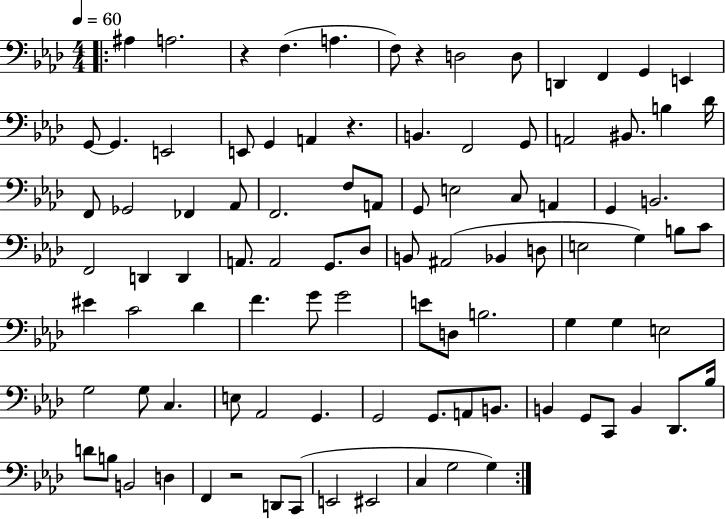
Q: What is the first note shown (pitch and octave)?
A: A#3